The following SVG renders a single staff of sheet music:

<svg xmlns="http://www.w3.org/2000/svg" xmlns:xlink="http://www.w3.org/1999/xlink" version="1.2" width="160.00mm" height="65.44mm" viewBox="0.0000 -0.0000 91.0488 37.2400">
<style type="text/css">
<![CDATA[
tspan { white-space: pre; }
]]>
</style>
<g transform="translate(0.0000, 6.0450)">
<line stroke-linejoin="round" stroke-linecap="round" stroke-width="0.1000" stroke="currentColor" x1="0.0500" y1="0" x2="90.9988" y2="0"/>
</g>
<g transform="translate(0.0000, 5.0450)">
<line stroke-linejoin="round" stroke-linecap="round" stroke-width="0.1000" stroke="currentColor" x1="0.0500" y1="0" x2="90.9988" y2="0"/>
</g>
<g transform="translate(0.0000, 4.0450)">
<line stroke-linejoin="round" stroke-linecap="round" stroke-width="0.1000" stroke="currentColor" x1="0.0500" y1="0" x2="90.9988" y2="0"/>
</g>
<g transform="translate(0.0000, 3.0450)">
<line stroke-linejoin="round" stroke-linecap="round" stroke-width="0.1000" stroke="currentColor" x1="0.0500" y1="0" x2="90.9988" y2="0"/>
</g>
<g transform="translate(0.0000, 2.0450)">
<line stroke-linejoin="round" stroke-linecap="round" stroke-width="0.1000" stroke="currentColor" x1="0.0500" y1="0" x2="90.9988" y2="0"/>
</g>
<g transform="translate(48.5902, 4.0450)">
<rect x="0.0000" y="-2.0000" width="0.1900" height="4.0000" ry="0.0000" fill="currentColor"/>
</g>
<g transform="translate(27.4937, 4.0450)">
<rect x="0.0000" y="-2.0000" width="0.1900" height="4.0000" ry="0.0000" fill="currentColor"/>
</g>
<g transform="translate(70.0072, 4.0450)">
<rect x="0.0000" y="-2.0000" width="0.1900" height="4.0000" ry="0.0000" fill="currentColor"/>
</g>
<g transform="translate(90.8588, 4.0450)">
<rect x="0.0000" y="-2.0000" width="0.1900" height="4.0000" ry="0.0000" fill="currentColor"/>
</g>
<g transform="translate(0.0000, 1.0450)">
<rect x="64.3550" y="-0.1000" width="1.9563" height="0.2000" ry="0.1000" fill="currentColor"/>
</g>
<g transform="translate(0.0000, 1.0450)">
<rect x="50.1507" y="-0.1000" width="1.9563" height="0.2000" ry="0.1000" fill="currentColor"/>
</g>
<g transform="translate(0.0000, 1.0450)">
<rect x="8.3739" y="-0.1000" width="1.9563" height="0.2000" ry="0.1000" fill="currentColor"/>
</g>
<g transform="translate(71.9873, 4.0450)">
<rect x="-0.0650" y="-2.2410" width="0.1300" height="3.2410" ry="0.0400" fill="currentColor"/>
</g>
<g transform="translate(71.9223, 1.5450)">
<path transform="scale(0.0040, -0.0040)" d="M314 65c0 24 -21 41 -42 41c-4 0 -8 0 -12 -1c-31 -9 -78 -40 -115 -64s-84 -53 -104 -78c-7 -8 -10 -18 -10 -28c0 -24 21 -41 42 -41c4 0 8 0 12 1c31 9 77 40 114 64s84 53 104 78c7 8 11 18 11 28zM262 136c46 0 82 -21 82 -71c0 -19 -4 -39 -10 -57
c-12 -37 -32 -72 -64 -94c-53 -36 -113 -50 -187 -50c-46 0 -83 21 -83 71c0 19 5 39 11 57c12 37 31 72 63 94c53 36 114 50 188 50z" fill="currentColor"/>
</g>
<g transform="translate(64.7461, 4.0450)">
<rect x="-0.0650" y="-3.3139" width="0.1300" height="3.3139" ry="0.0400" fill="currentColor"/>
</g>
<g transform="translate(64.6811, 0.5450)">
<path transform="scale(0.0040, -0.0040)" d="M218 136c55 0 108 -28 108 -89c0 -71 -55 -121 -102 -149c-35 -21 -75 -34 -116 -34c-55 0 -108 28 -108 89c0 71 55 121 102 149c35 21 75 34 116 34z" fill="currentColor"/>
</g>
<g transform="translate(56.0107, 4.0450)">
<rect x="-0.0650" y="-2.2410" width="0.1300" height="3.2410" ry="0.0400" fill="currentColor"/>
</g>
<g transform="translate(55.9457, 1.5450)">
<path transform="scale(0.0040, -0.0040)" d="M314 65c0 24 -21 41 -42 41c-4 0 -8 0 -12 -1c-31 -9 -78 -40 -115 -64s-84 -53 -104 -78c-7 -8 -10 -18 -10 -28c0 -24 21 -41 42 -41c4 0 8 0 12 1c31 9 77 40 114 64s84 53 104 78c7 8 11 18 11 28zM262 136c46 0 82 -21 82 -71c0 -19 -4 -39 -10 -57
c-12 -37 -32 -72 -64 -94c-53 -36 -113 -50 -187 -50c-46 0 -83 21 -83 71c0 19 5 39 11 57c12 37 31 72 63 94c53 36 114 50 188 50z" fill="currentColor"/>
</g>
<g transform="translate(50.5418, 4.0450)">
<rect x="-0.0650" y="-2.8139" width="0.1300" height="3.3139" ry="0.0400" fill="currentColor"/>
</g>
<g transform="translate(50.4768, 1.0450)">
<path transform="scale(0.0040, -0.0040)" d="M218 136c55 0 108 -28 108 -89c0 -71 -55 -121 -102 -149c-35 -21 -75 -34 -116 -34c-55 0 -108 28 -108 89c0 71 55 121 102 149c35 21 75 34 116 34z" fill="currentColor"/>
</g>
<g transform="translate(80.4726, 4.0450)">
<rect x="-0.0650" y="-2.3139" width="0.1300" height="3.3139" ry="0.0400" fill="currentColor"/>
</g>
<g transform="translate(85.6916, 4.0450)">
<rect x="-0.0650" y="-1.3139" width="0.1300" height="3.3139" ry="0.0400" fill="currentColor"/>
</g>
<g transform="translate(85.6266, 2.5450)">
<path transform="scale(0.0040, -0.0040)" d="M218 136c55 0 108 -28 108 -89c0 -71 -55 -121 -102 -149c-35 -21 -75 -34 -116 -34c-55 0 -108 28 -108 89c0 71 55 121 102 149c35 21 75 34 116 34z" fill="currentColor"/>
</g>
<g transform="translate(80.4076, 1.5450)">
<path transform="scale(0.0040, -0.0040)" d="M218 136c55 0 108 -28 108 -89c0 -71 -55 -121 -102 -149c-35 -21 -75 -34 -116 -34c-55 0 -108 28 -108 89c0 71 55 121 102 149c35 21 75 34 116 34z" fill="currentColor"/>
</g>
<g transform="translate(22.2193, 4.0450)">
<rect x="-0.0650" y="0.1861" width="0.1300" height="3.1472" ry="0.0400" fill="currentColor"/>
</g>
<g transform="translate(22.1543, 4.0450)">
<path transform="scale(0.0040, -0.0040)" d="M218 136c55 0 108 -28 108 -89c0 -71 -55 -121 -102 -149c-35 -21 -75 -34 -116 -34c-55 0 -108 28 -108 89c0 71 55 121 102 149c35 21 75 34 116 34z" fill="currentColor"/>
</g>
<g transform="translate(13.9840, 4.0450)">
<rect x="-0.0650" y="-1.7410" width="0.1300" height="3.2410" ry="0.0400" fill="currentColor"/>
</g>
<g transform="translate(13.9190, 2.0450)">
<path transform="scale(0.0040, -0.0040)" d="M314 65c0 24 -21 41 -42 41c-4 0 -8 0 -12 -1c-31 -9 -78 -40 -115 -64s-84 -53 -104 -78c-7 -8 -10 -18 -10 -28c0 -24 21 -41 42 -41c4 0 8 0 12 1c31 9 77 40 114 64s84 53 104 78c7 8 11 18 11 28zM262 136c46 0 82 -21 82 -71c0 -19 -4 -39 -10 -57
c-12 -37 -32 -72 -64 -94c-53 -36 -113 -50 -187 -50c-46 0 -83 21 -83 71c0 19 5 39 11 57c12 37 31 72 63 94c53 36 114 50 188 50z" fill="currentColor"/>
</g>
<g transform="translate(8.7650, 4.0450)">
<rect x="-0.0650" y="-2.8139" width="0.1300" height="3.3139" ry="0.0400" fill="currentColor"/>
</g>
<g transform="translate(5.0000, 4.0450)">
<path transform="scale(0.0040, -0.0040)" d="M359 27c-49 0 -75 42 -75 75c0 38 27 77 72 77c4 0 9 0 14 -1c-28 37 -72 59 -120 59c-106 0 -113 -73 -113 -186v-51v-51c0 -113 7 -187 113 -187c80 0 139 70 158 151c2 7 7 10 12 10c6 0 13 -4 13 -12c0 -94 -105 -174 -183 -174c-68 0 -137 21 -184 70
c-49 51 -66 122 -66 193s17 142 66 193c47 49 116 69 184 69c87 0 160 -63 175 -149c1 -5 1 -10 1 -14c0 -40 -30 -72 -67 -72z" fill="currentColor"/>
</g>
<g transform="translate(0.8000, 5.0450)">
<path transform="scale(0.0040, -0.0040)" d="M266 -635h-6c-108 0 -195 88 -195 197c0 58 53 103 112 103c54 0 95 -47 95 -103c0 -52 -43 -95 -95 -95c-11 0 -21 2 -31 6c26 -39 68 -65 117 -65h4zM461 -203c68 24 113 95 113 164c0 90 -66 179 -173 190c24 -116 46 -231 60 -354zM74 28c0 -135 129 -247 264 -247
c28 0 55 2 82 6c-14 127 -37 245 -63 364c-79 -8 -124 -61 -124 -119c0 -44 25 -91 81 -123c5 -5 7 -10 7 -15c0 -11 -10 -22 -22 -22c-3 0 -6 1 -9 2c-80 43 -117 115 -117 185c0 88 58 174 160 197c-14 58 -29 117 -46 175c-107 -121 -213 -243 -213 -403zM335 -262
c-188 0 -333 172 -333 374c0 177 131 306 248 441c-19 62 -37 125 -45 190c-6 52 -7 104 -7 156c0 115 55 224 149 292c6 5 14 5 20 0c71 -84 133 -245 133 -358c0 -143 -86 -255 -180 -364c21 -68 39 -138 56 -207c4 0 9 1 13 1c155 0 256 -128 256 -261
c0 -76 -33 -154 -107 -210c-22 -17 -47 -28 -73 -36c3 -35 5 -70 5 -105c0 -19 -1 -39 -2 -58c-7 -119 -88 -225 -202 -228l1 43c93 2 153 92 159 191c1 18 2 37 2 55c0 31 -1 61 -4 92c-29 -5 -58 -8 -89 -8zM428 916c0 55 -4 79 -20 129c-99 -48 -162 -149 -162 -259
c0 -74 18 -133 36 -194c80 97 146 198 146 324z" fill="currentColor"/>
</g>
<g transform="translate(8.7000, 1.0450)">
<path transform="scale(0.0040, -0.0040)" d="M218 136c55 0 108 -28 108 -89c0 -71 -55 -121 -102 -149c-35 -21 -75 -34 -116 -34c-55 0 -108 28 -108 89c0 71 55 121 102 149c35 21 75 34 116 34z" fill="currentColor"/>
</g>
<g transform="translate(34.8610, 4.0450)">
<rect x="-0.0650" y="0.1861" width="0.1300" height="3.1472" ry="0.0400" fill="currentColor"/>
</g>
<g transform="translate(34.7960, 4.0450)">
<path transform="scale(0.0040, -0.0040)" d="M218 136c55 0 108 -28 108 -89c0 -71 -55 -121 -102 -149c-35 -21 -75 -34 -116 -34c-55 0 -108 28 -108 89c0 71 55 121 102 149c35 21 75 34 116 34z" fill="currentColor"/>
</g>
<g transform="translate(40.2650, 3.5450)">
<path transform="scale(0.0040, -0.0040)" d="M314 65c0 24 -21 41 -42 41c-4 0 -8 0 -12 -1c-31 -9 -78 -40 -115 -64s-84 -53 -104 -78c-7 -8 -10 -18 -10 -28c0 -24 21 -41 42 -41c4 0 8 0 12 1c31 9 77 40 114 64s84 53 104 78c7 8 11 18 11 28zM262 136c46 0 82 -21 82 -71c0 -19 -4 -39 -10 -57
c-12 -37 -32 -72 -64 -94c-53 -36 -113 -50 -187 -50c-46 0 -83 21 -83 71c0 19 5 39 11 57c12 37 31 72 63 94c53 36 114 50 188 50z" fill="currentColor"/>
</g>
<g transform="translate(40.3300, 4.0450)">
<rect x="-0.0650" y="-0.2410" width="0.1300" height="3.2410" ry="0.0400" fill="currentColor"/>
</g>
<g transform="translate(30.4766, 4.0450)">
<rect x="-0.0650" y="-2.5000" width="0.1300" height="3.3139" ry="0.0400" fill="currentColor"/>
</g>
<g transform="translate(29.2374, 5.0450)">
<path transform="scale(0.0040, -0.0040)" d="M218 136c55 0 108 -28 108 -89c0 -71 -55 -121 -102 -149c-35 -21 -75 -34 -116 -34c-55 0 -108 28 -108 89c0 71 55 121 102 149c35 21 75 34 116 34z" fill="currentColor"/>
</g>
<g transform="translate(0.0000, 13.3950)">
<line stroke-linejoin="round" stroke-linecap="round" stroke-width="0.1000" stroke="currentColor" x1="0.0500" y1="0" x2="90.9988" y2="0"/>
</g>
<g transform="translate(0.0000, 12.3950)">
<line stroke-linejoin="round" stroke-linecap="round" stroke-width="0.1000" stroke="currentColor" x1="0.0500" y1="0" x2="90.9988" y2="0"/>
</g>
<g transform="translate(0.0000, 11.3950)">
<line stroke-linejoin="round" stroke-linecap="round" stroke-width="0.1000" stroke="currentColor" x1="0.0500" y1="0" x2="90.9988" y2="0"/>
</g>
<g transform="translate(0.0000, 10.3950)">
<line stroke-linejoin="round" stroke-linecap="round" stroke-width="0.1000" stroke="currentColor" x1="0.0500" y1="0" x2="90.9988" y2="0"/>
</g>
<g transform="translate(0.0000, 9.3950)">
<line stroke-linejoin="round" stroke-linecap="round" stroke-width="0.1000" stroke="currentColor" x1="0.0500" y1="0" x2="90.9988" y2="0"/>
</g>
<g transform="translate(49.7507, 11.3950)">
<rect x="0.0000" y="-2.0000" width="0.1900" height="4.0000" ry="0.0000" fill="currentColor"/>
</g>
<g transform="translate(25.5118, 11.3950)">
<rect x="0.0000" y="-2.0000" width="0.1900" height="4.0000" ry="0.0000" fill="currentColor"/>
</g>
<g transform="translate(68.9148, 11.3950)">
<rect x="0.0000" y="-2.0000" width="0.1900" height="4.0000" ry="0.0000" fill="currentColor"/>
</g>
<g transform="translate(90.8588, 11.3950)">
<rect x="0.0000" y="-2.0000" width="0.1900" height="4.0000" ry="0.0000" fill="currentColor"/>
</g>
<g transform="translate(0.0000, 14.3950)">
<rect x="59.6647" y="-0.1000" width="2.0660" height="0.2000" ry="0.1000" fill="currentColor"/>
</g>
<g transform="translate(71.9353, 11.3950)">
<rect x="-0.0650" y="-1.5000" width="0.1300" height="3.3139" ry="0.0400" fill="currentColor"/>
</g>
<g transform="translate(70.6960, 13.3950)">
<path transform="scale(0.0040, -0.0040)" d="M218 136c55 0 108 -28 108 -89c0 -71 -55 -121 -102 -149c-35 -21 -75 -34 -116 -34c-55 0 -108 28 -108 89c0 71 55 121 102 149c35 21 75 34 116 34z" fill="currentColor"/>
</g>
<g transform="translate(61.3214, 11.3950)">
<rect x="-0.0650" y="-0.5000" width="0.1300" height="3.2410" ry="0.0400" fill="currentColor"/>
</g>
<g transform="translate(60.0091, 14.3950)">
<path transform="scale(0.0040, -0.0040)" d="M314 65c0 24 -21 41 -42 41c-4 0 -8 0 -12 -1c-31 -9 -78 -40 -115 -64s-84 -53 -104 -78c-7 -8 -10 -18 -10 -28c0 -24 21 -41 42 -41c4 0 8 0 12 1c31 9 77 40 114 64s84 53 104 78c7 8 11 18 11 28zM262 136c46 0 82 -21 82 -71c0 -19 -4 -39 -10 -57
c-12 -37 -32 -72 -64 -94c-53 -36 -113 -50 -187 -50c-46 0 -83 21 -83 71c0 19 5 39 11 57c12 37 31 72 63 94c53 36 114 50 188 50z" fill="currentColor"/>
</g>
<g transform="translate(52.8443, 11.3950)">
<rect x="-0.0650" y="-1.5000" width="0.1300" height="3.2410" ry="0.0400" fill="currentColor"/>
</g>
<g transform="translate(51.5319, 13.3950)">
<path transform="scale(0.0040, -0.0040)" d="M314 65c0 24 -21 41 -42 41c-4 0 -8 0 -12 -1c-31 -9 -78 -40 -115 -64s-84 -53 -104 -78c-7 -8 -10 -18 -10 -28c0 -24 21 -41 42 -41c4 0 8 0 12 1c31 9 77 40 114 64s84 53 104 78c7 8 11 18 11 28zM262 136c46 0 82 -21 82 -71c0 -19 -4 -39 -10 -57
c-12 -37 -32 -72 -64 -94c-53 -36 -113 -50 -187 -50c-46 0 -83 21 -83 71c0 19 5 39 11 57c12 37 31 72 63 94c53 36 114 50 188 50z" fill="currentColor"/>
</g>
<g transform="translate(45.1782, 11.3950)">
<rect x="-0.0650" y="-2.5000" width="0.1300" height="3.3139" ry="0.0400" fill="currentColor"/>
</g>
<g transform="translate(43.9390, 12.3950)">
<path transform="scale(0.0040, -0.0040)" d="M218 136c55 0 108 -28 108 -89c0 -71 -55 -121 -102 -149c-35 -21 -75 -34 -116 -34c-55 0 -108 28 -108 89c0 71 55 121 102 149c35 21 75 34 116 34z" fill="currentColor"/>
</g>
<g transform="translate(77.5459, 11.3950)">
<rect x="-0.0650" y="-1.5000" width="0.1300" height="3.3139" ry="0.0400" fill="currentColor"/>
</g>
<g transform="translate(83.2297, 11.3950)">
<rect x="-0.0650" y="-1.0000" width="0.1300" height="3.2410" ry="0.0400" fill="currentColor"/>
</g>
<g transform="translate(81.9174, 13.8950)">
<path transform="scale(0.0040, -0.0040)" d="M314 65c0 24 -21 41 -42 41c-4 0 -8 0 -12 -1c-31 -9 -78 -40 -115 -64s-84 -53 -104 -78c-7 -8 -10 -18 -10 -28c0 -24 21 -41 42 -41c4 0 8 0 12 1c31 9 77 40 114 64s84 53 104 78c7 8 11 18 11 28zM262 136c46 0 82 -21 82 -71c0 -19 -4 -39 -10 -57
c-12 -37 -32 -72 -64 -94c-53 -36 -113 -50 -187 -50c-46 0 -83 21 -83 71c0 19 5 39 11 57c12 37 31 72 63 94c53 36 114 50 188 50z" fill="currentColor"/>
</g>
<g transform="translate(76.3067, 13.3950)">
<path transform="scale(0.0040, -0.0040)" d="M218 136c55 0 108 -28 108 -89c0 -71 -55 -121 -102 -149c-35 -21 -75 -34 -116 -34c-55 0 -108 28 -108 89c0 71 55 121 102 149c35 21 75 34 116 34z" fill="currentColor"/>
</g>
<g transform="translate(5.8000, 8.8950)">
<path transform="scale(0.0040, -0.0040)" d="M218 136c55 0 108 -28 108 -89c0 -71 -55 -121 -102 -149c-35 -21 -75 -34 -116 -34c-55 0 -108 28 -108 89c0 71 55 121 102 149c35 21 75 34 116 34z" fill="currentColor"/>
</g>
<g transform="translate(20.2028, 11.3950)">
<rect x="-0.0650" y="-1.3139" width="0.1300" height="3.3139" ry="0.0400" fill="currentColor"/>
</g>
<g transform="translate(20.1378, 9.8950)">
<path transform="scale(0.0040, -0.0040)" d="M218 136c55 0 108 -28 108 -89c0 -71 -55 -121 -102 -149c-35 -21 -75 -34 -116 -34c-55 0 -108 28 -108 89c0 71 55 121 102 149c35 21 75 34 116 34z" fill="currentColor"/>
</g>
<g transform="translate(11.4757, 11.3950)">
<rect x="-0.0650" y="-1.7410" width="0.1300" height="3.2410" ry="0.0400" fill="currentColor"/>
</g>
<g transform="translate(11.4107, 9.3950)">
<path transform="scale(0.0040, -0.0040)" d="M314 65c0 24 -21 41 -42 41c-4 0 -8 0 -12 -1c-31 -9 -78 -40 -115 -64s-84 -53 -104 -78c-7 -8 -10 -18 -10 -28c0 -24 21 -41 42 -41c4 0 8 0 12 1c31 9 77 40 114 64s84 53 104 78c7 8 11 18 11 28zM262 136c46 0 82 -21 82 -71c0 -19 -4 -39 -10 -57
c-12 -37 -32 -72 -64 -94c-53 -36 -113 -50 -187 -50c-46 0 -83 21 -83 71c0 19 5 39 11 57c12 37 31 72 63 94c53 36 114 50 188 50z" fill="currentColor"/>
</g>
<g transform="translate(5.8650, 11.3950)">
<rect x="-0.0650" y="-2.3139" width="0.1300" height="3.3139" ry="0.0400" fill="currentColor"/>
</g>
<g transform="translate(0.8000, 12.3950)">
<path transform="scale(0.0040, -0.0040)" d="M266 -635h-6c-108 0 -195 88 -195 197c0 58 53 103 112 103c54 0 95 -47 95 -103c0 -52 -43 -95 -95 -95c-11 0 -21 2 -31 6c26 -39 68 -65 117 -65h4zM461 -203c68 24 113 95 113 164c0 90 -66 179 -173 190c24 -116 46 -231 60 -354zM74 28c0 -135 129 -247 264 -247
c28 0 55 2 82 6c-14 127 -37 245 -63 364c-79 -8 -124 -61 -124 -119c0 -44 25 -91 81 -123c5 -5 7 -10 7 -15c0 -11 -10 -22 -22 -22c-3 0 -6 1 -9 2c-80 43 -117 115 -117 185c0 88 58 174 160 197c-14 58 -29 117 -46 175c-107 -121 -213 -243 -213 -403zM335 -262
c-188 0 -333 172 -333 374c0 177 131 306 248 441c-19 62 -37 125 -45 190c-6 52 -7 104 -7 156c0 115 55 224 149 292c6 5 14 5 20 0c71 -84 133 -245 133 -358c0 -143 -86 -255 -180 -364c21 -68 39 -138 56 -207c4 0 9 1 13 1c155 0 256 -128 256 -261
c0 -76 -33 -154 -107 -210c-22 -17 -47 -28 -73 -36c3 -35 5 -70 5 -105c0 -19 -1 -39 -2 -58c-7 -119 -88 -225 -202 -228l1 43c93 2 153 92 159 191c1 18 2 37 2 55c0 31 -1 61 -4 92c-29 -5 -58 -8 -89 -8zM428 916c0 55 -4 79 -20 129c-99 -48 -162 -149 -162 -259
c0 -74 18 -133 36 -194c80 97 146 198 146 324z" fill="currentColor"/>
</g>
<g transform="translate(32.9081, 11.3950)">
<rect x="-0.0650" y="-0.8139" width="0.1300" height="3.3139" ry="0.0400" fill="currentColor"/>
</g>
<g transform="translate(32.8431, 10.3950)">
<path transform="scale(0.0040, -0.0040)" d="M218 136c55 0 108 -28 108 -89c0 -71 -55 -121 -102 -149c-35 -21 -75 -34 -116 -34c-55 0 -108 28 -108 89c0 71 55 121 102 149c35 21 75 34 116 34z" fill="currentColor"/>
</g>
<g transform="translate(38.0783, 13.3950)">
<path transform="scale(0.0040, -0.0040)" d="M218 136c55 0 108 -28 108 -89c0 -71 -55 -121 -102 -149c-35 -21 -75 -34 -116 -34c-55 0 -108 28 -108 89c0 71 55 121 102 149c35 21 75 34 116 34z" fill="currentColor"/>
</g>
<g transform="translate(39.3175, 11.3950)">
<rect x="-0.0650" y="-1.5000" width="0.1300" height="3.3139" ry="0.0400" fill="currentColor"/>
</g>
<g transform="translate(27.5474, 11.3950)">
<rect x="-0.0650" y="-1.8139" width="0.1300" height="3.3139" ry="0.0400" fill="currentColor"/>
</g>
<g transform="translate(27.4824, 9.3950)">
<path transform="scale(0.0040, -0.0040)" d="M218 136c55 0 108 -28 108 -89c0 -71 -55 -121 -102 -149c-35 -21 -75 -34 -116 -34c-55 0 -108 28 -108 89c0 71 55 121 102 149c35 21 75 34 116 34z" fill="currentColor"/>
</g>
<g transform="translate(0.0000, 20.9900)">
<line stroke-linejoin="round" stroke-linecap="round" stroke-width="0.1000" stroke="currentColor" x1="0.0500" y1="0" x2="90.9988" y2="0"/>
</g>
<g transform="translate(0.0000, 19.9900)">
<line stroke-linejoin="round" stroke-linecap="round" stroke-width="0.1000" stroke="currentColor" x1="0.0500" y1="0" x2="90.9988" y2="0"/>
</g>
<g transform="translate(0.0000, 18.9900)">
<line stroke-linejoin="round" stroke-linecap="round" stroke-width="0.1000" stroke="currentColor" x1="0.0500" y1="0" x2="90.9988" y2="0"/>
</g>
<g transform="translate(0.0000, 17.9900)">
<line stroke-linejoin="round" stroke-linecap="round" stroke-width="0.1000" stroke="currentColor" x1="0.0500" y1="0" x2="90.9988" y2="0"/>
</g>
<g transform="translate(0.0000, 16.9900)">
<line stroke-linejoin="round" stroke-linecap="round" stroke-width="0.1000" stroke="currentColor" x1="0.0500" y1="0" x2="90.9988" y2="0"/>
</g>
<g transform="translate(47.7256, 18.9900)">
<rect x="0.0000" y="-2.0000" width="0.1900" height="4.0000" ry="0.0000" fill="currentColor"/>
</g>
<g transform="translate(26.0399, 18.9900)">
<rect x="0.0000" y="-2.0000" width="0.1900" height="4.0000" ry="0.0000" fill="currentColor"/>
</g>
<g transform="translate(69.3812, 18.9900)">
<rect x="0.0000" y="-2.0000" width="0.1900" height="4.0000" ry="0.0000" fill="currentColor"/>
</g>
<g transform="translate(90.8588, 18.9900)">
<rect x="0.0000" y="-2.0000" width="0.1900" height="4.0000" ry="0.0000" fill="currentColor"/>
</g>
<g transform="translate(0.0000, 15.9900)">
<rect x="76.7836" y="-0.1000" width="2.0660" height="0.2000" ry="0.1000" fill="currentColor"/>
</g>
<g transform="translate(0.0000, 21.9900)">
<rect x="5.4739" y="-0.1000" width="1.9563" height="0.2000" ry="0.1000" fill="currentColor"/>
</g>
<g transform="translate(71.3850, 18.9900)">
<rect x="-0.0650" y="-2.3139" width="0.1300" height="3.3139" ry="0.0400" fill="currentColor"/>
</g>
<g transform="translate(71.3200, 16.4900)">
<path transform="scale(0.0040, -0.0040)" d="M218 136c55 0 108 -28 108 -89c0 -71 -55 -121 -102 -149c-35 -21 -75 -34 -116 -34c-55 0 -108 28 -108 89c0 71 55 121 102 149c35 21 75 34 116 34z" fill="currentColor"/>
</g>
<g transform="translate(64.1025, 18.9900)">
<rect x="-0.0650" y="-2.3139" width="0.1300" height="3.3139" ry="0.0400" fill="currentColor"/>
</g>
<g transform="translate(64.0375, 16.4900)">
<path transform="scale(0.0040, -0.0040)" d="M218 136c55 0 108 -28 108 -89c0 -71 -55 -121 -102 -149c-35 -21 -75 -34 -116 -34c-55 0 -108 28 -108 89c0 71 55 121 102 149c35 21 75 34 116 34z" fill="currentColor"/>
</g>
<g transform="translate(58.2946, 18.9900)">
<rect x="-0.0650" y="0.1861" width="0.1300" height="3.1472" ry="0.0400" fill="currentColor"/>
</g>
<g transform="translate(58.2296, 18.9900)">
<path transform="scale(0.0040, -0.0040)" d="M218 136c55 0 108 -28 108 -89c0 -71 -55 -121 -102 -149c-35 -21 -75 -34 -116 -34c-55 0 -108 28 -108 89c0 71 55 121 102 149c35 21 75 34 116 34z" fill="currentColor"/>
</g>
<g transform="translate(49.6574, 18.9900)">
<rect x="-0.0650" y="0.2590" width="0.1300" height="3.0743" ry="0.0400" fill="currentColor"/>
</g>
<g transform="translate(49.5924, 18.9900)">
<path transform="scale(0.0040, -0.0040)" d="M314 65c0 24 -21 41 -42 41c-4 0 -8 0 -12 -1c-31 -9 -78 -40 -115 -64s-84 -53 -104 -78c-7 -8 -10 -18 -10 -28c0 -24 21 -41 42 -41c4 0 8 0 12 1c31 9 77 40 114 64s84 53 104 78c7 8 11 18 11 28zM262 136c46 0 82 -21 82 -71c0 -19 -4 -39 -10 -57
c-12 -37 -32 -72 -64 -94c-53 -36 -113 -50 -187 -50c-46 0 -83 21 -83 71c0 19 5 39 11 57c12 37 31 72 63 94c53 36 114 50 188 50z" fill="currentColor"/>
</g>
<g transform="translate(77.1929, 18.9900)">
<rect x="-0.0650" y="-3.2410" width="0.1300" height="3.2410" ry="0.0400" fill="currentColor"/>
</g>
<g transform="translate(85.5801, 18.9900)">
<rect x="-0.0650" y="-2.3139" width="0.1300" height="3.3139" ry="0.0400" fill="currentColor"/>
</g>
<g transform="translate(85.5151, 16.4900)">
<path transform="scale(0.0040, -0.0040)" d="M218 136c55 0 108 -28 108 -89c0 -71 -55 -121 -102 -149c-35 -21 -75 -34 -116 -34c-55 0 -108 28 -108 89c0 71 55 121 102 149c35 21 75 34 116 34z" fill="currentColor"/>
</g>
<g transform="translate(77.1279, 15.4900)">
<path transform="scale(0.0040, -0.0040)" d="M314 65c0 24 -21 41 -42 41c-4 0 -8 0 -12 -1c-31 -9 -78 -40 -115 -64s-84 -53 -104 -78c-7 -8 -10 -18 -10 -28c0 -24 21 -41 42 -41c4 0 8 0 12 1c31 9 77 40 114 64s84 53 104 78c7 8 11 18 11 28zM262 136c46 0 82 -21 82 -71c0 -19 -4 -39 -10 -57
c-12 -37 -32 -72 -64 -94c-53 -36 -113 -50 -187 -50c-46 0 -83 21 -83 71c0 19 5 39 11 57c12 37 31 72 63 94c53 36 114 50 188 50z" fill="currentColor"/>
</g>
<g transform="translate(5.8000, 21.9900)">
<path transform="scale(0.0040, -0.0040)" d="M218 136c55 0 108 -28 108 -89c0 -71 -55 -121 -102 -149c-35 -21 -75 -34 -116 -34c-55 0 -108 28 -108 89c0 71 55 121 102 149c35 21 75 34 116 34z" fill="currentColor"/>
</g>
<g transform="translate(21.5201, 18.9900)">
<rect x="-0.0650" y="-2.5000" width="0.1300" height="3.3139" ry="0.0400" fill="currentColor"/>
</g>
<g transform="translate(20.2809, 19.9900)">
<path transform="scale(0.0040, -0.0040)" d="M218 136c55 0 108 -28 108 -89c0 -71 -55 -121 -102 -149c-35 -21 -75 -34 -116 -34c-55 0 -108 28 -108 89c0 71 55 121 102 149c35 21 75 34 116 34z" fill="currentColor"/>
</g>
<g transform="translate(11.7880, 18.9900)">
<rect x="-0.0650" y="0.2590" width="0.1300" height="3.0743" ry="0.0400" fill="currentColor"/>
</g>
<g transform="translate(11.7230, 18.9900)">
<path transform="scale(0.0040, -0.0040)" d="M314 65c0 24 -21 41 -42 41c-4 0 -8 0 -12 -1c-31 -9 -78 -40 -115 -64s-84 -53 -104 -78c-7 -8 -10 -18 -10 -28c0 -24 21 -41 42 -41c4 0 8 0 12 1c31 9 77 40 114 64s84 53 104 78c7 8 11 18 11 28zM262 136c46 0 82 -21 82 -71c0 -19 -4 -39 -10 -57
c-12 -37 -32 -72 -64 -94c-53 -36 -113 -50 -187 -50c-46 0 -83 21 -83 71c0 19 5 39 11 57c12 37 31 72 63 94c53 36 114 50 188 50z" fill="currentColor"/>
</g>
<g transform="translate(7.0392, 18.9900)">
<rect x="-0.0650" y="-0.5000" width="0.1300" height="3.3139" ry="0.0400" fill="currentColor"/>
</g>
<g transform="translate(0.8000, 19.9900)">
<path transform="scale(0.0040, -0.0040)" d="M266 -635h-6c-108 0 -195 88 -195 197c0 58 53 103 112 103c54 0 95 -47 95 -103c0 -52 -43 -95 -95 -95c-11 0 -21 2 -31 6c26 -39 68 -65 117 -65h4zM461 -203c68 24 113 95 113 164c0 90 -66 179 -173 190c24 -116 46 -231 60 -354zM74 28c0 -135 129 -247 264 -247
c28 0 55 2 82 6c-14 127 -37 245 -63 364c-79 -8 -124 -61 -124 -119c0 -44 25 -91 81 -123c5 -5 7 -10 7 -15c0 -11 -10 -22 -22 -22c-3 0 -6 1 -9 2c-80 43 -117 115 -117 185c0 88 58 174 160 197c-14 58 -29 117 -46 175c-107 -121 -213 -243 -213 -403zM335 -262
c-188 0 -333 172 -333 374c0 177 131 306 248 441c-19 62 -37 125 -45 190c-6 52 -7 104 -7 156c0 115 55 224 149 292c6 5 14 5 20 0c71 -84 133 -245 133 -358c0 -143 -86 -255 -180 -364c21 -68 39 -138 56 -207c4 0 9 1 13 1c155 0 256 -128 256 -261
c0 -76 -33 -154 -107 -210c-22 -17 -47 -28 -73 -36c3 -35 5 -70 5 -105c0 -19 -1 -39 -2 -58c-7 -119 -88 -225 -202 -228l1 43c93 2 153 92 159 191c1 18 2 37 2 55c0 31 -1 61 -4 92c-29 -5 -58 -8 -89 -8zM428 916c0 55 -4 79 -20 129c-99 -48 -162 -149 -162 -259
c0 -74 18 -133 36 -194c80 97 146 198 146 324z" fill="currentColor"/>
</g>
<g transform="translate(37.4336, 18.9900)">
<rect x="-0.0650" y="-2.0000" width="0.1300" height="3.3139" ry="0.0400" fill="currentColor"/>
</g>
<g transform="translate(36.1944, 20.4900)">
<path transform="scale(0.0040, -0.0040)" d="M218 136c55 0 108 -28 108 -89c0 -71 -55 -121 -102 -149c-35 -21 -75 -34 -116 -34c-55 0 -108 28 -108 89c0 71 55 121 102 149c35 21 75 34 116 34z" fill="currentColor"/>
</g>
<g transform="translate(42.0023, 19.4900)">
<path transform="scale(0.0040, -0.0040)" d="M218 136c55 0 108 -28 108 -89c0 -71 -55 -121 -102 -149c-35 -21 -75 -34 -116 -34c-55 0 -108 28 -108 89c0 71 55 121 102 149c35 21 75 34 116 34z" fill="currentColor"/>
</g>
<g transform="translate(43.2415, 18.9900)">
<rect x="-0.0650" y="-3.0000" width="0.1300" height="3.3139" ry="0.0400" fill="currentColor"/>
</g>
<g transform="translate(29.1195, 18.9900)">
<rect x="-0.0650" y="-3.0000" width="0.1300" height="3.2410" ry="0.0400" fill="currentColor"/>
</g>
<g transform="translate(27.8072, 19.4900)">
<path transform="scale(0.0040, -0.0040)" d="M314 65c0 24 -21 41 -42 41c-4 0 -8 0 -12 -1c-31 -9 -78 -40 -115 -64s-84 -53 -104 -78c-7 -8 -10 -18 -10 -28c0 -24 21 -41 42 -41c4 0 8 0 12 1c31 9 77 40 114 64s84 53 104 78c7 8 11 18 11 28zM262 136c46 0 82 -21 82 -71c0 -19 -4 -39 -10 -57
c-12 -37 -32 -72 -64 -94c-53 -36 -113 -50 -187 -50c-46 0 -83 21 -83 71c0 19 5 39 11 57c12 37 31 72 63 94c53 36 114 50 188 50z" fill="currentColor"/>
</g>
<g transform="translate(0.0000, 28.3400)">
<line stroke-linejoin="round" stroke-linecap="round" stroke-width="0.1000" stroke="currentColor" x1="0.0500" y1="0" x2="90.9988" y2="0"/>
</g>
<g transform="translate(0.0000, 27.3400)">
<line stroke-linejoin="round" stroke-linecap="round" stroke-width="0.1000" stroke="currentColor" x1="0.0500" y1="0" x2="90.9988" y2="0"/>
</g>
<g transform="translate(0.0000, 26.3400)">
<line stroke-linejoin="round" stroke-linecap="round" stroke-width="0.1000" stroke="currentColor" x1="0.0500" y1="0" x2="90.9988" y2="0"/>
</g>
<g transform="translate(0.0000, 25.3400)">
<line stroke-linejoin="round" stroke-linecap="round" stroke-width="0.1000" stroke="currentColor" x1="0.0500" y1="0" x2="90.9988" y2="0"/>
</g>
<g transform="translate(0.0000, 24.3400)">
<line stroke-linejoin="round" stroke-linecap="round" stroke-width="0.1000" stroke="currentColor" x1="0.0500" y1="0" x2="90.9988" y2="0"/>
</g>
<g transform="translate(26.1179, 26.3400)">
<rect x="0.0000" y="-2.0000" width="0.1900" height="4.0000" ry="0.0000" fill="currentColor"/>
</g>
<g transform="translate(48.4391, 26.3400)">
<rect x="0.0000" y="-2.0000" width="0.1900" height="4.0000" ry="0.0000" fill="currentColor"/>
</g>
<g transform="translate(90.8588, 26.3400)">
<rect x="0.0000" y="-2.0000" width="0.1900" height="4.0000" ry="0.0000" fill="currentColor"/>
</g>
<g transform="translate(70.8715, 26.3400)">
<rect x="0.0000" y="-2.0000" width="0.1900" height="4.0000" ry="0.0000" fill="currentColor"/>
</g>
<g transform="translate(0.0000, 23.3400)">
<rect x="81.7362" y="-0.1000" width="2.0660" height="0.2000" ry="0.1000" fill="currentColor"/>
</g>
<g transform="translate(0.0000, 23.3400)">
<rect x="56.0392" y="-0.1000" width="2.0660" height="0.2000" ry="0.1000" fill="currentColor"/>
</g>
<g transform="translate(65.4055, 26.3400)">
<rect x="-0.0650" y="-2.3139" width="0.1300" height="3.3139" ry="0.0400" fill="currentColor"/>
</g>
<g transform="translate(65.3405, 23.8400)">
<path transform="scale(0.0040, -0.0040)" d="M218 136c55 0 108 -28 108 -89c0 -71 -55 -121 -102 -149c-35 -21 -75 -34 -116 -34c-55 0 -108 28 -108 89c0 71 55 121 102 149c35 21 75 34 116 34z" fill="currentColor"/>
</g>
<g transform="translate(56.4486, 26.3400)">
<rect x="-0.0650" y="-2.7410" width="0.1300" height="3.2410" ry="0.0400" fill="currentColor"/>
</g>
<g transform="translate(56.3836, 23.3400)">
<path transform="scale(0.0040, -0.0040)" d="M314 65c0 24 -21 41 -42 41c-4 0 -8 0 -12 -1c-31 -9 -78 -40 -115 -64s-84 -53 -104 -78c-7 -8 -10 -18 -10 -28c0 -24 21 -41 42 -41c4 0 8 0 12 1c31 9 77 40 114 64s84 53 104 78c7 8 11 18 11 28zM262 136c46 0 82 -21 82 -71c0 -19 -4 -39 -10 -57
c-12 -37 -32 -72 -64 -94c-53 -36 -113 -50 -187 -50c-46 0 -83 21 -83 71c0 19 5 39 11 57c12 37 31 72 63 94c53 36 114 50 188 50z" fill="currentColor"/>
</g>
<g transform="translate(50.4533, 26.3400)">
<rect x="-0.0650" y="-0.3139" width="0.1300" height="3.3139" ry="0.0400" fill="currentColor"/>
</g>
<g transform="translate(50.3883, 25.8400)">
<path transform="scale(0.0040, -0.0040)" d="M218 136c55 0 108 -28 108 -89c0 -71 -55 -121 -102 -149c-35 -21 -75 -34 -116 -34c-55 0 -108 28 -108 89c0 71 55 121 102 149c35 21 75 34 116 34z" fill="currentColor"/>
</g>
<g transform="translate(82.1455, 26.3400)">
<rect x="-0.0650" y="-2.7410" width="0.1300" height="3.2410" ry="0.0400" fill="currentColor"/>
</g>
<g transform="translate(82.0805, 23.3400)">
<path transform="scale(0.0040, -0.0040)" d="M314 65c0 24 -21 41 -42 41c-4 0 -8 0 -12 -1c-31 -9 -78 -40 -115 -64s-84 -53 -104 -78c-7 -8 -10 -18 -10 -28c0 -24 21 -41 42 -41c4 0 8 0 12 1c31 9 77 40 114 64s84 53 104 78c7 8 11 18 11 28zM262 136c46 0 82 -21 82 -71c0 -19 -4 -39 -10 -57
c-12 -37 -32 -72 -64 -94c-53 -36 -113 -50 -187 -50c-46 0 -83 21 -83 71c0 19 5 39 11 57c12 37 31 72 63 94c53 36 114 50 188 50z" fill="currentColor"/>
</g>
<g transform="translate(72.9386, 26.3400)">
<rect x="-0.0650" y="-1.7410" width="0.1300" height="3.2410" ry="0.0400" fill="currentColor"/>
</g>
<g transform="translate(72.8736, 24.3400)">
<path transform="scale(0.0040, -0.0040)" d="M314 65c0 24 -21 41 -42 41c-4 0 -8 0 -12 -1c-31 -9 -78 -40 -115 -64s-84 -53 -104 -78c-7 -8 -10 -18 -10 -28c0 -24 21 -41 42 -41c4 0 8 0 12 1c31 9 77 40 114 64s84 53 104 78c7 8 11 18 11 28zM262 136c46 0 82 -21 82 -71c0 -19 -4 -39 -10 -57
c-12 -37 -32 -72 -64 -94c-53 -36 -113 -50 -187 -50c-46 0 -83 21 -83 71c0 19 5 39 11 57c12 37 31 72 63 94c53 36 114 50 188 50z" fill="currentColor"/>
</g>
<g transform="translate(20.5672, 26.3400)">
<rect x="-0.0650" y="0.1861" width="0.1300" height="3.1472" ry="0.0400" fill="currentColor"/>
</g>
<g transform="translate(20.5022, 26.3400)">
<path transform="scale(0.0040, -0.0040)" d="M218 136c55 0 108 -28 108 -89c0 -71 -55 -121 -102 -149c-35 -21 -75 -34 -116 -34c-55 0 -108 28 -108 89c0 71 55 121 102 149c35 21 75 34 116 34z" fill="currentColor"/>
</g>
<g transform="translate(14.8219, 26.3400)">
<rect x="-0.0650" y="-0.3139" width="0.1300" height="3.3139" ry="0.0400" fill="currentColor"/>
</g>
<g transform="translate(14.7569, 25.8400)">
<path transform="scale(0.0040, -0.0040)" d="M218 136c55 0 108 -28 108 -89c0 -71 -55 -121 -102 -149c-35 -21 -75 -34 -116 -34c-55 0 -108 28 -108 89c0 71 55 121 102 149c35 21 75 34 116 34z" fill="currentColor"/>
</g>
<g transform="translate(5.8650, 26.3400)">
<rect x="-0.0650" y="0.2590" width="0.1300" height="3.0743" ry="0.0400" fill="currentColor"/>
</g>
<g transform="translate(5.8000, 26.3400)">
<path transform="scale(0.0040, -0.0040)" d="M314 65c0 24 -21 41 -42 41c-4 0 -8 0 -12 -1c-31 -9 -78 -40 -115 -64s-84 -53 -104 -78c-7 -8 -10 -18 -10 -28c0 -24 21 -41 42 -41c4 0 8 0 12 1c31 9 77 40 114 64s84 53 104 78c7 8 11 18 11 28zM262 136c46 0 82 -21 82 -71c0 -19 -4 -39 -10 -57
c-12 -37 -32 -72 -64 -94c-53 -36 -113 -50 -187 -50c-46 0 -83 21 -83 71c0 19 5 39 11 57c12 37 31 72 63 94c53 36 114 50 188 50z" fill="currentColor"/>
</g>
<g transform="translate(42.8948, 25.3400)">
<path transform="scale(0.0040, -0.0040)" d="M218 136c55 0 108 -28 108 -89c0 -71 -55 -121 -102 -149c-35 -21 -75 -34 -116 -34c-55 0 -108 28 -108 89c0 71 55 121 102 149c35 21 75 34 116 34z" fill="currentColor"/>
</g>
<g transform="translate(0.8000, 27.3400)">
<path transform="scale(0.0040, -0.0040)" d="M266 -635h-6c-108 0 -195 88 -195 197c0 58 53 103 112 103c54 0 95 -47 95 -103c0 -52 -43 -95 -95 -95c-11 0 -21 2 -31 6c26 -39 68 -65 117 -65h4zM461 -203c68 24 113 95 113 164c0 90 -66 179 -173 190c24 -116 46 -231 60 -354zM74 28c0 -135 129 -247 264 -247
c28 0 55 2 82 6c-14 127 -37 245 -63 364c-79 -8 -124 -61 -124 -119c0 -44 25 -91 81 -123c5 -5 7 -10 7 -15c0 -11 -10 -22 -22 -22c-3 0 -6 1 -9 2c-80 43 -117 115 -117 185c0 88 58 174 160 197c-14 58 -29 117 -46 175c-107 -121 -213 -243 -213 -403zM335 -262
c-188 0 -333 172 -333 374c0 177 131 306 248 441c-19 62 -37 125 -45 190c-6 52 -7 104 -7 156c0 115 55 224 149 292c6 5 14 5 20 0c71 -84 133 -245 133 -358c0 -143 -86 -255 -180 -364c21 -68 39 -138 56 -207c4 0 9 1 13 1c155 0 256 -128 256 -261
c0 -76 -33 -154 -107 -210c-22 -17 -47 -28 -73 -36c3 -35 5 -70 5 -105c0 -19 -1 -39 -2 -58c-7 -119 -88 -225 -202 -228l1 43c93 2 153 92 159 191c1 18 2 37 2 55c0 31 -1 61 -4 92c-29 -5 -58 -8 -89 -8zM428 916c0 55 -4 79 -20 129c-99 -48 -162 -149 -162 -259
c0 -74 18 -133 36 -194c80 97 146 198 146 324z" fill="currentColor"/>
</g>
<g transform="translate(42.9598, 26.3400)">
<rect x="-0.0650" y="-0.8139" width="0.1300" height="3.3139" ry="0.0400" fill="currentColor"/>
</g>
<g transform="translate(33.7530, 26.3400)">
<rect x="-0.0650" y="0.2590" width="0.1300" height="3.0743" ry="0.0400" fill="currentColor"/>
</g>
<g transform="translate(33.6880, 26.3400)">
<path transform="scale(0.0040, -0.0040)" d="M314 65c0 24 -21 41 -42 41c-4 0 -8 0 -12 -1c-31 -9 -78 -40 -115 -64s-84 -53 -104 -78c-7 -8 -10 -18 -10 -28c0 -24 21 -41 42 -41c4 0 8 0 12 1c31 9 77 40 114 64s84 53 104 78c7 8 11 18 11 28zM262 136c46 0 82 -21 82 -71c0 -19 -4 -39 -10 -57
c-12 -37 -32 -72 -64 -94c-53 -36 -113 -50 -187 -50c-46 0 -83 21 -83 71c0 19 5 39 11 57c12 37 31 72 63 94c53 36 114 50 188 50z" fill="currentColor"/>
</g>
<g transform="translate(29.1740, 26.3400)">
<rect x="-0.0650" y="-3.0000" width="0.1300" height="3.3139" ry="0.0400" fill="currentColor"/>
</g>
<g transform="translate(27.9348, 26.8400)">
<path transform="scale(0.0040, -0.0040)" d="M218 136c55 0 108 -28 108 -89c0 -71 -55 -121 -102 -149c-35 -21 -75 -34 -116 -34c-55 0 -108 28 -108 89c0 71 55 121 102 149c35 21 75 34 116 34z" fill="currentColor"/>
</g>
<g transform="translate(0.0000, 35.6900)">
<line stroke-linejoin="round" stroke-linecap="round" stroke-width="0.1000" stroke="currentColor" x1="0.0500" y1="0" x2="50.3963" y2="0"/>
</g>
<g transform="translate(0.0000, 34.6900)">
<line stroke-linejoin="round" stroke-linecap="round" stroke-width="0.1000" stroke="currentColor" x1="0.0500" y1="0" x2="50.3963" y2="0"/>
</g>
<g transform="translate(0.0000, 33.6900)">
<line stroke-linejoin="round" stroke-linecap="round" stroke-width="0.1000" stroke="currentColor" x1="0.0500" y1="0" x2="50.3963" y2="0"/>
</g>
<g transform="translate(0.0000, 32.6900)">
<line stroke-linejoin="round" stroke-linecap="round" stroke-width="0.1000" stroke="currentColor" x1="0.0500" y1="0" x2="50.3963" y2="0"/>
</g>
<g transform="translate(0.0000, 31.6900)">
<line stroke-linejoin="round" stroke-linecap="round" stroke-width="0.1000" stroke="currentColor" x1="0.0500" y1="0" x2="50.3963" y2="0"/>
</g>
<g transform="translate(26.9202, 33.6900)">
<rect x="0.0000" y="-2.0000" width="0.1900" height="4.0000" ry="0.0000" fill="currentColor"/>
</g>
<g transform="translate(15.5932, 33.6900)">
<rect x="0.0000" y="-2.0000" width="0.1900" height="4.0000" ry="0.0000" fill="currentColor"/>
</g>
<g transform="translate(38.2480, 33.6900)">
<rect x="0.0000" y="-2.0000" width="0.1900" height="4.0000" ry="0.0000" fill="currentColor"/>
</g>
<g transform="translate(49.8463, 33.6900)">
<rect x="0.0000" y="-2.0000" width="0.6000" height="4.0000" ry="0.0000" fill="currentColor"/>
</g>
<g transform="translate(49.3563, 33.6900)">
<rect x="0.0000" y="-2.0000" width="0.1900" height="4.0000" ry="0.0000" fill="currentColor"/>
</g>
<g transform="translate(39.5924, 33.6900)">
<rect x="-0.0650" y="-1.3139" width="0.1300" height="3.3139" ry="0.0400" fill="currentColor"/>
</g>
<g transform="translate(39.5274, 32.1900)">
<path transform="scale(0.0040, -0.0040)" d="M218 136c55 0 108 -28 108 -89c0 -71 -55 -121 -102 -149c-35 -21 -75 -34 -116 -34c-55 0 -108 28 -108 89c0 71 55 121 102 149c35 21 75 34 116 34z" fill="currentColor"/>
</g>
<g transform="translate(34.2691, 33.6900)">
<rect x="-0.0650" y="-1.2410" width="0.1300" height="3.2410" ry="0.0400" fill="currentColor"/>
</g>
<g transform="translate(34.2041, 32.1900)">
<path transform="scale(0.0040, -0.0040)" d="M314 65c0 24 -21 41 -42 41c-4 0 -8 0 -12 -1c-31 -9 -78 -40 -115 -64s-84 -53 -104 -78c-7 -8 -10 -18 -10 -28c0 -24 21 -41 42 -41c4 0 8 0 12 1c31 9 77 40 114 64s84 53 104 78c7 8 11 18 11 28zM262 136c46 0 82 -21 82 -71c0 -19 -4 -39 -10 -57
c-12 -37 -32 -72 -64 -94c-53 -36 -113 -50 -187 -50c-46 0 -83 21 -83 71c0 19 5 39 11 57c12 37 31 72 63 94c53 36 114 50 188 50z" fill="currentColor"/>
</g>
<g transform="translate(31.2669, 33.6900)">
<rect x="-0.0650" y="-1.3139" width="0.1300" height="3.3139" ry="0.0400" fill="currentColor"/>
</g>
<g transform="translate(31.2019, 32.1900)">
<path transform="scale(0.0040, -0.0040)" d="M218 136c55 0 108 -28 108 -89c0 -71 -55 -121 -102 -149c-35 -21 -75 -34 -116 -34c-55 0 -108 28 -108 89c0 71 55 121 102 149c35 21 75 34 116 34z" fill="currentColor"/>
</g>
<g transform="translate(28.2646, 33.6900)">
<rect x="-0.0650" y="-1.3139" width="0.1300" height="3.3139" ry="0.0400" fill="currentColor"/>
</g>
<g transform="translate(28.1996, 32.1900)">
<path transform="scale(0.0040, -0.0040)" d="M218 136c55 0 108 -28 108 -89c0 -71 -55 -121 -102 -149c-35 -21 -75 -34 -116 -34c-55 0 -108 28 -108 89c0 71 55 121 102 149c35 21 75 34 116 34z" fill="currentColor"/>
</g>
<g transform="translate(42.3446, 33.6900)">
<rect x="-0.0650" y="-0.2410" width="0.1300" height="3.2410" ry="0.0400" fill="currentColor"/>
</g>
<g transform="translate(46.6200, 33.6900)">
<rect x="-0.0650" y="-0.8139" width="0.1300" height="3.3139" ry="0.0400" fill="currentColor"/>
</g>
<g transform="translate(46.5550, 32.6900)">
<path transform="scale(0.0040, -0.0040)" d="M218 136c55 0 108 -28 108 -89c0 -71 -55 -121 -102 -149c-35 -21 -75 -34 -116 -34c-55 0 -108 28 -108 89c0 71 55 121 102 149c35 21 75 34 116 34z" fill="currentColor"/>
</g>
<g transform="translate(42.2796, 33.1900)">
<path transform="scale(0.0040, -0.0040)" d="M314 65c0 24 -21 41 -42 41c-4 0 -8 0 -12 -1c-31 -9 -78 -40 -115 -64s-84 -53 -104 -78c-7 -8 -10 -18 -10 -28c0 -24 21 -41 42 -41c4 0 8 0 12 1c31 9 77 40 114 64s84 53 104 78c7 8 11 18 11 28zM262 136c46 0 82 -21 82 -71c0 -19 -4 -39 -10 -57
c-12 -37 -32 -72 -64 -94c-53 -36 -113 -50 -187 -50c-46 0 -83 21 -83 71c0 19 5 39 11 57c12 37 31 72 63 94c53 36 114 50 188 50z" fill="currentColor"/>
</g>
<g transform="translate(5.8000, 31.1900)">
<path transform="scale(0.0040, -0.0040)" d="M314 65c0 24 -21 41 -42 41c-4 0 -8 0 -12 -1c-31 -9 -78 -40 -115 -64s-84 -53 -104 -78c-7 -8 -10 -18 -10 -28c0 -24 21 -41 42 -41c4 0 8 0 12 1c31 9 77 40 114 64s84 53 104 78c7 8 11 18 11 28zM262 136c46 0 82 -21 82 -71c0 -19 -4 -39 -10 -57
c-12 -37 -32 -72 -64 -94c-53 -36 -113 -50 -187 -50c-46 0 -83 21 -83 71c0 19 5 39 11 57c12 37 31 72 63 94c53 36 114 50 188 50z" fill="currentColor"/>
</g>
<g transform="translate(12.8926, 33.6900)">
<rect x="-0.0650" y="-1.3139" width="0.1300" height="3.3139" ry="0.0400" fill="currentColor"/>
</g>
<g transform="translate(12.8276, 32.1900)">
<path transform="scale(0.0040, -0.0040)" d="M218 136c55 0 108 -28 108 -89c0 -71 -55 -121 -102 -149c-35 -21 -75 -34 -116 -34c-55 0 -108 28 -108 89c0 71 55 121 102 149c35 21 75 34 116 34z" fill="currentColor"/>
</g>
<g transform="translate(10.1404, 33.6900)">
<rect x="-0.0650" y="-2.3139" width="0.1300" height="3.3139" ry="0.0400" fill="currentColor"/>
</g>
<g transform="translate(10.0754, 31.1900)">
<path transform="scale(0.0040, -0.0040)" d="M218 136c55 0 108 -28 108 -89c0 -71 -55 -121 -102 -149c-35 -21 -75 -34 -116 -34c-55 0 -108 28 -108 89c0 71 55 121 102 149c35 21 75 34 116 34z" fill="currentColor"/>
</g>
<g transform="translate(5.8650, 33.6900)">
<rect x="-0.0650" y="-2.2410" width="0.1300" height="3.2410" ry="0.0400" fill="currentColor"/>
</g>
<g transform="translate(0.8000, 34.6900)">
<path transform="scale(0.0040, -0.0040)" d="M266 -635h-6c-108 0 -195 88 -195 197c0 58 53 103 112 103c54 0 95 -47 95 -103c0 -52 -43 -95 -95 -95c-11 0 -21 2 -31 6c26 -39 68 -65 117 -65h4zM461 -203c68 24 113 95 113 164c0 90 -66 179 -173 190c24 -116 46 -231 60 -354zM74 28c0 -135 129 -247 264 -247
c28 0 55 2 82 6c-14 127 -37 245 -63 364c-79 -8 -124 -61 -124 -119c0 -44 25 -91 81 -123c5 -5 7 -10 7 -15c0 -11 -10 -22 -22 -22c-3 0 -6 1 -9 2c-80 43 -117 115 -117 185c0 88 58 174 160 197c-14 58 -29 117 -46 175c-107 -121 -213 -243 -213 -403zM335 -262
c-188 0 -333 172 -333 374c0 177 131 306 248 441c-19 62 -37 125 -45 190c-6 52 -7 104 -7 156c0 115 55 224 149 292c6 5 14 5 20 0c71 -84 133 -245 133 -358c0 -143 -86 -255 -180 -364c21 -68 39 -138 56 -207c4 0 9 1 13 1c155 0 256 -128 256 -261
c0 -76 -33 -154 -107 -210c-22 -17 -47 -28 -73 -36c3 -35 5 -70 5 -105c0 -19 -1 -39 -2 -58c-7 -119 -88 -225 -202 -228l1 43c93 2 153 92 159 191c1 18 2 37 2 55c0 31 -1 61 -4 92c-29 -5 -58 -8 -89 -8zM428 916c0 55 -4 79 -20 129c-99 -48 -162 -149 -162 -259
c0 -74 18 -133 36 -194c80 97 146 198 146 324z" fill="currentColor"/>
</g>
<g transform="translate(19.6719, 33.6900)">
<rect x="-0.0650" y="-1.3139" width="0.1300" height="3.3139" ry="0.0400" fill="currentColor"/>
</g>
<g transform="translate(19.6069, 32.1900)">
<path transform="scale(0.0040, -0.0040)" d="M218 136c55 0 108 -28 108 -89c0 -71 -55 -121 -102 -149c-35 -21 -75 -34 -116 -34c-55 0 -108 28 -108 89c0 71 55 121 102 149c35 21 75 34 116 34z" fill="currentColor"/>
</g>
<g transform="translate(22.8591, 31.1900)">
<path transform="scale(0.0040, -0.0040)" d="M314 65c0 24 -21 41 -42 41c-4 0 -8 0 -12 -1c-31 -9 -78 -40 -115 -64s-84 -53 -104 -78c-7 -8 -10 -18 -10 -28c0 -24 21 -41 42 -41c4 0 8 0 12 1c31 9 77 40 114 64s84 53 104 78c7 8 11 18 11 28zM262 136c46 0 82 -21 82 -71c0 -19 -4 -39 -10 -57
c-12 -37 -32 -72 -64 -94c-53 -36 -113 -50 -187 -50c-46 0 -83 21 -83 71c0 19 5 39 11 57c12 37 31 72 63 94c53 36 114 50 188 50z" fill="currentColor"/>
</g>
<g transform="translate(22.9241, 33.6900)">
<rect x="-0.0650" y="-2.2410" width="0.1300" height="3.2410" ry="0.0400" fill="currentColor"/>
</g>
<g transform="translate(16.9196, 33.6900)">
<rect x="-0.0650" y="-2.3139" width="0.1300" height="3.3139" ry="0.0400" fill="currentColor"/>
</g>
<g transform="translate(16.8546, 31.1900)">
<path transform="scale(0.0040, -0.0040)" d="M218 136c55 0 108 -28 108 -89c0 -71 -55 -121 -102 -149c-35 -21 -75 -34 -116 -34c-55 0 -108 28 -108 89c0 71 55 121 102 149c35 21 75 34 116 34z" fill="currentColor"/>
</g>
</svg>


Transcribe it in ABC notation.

X:1
T:
M:C
L:1/8
K:C
a2 f4 B2 | G2 B2 c4 | a2 g4 b2 | g4 g2 e2 |
g2 f4 e2 | f2 d2 E2 G2 | E4 C4 | E2 E2 D4 |
C2 B4 G2 | A4 F2 A2 | B4 B2 g2 | g2 b4 g2 |
B4 c2 B2 | A2 B4 d2 | c2 a4 g2 | f4 a4 |
g4 g2 e2 | g2 e2 g4 | e2 e2 e4 | e2 c4 d2 |]